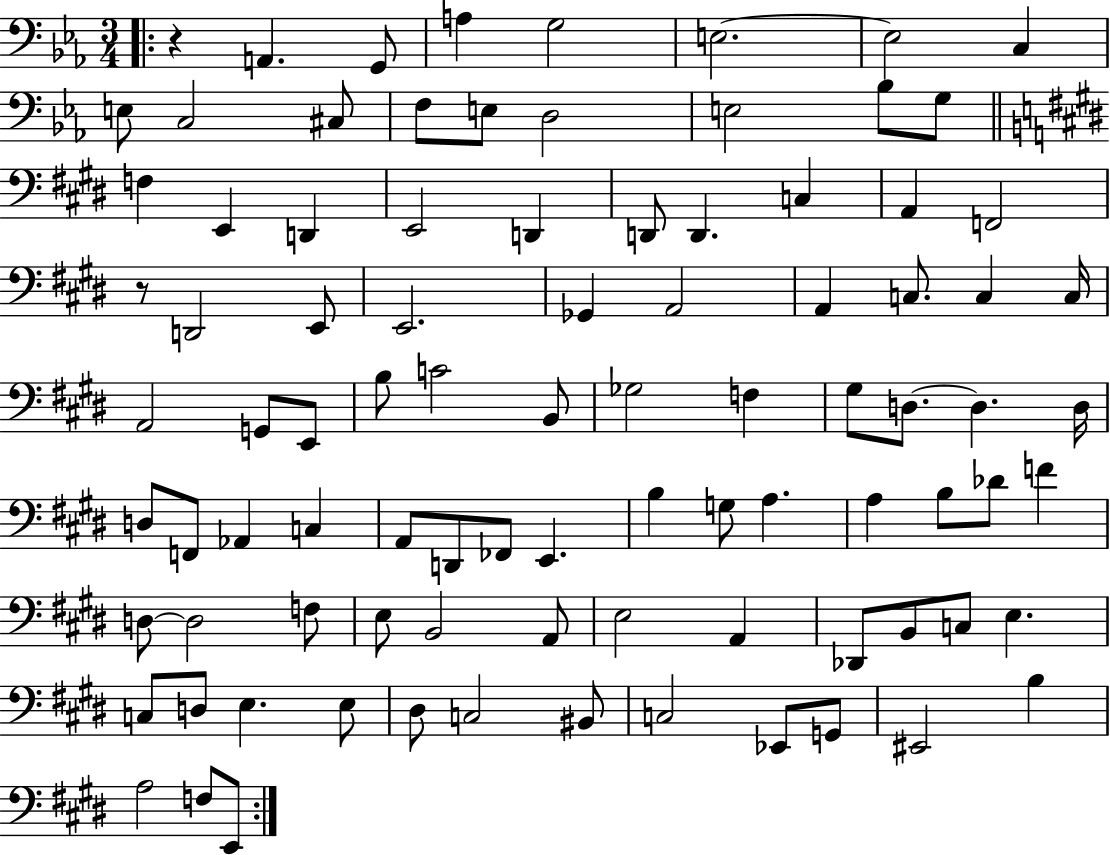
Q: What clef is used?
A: bass